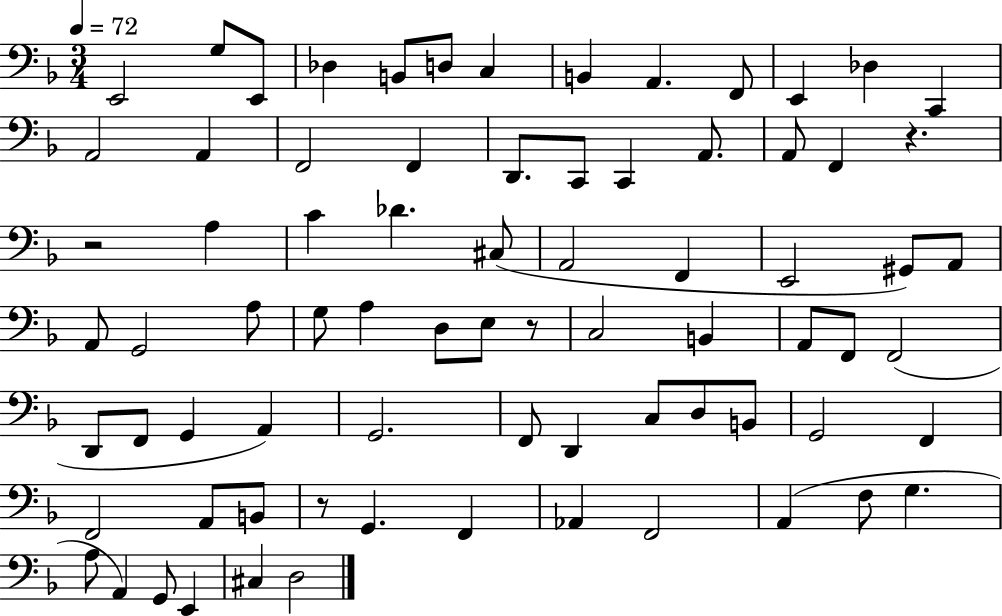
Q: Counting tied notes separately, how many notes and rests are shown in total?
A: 76